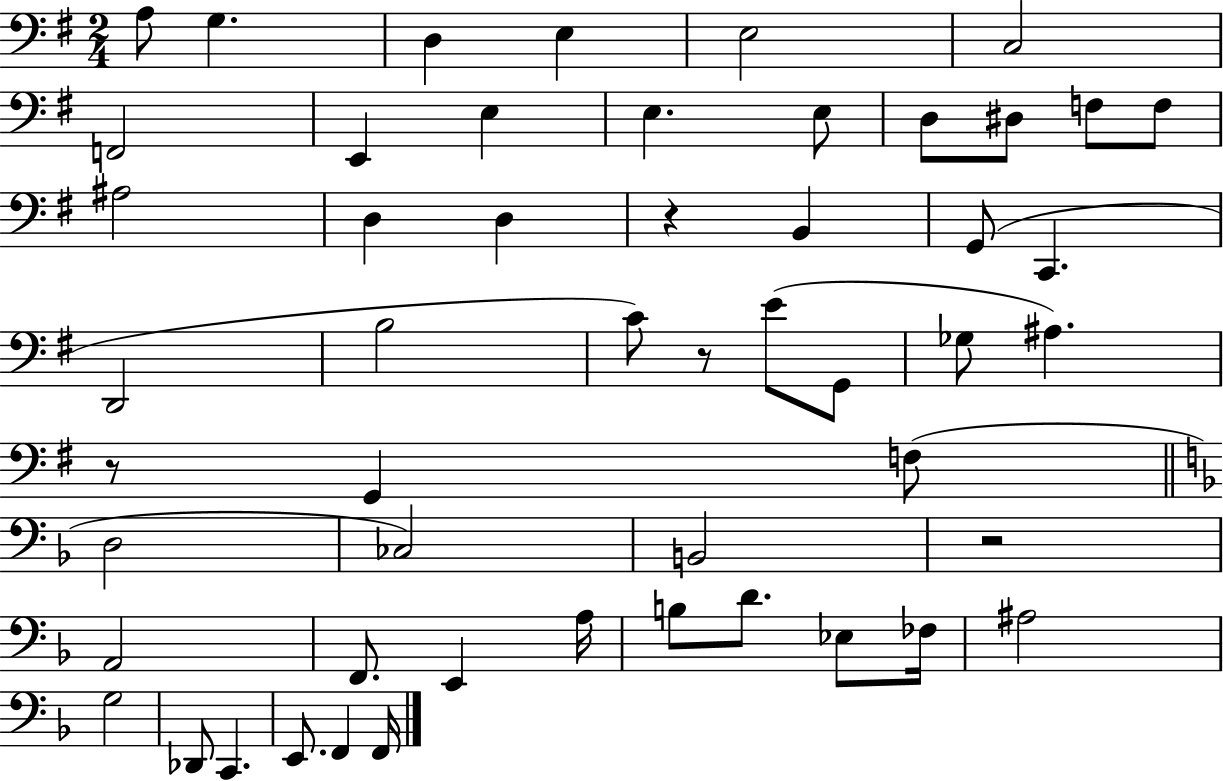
{
  \clef bass
  \numericTimeSignature
  \time 2/4
  \key g \major
  a8 g4. | d4 e4 | e2 | c2 | \break f,2 | e,4 e4 | e4. e8 | d8 dis8 f8 f8 | \break ais2 | d4 d4 | r4 b,4 | g,8( c,4. | \break d,2 | b2 | c'8) r8 e'8( g,8 | ges8 ais4.) | \break r8 g,4 f8( | \bar "||" \break \key f \major d2 | ces2) | b,2 | r2 | \break a,2 | f,8. e,4 a16 | b8 d'8. ees8 fes16 | ais2 | \break g2 | des,8 c,4. | e,8. f,4 f,16 | \bar "|."
}